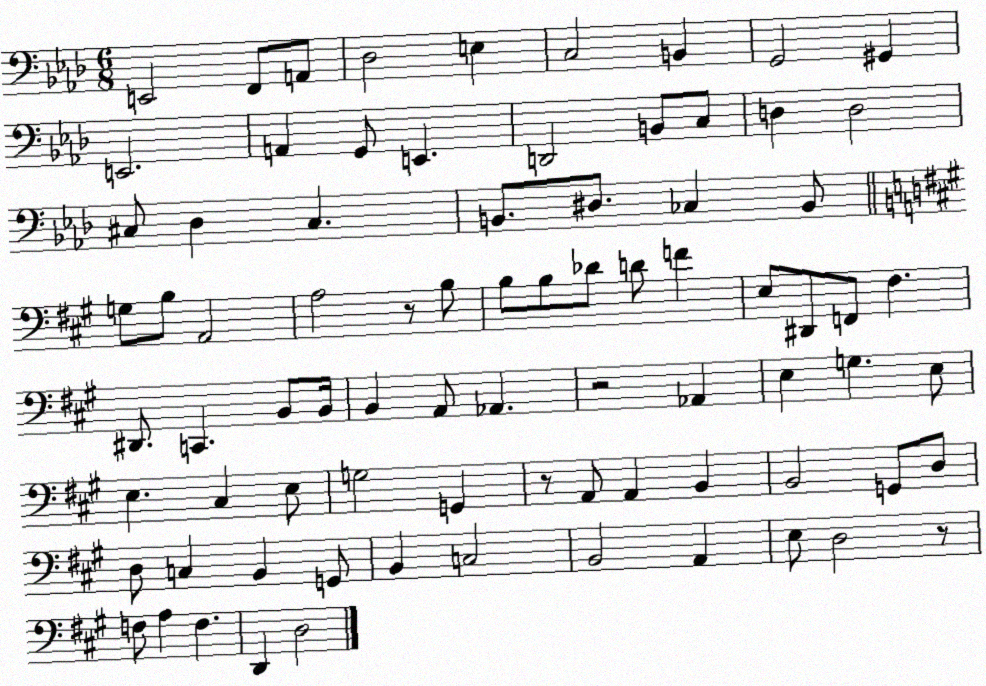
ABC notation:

X:1
T:
M:6/8
L:1/8
K:Ab clef=bass
=E,,4 F,, =A,, | D,4 =E,2 | C,4 =B,,2 | G,,4 ^G,,2 |
=E,,6 | =A,,2 G,, =E,,3 | =D,,4 =B,, C, | =D,2 =D,4 |
^C, D,2 ^C,3 | =B,,3/2 ^D,3/2 _C,2 =B,, ||
K:A clef=bass
=G, B, A,,4 | A,4 z B, | B, B, _D =D =F2 | E, ^D,, =F,, ^F,3 |
^D,,3/2 =C,,3 B,, B,,/2 | B,,2 A,, _A,,3 | z4 _A,,2 | E,2 =G,3 E, |
E,3 C,2 E, | =G,4 =G,,2 | z A,, A,,2 B,,2 | B,,4 =G,, D, |
D, =C,2 B,,2 =G,, | B,,2 =C,4 | B,,4 A,,2 | E, D,4 z |
=F, A,2 =F,3 | D,,2 D,4 |]